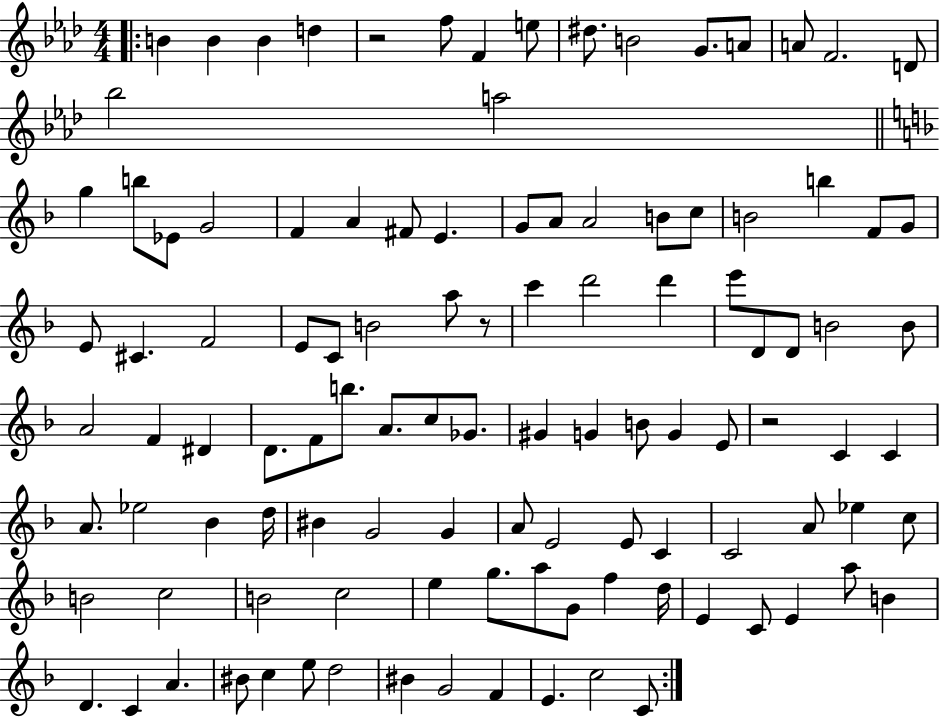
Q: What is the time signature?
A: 4/4